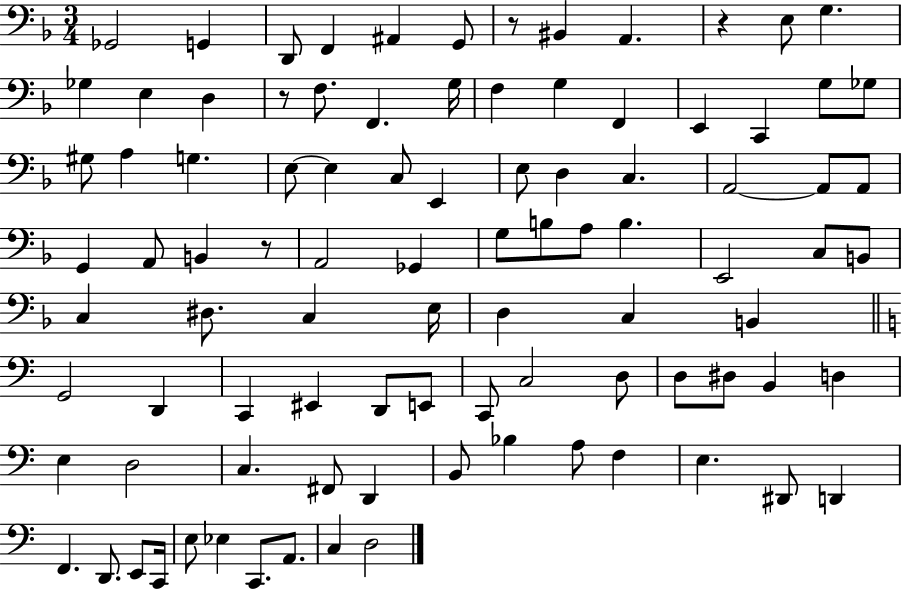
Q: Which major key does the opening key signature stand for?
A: F major